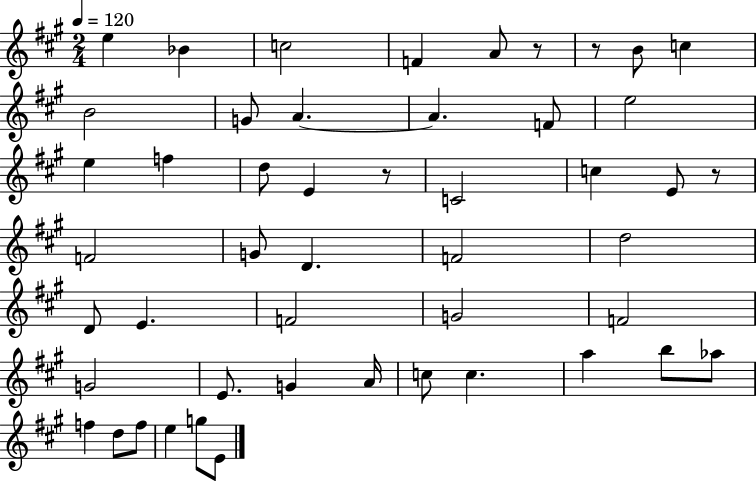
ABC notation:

X:1
T:
M:2/4
L:1/8
Q:1/4=120
K:A
e2 _B2 | =c4 | =F2 A z | z B =c2 |
B4 | =G A3- | A3 =F | e4 |
e2 =f2 | d E2 z | =C4 | =c2 E z |
=F4 | =G D3 | =F4 | d4 |
D E3 | =F4 | =G4 | =F4 |
=G4 | E3/2 =G2 A/2 | =c =c3 | a2 b _a |
=f2 d =f | e2 =g E |]